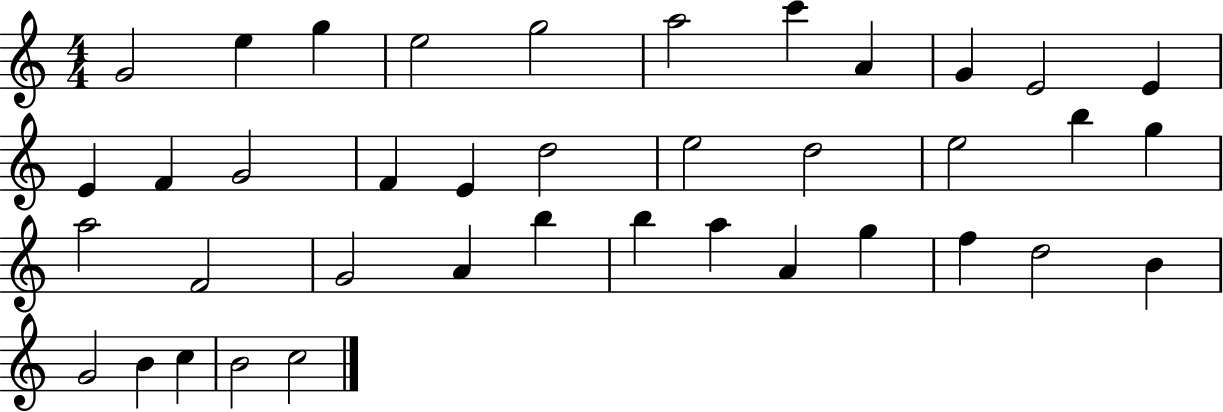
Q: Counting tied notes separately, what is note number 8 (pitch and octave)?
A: A4